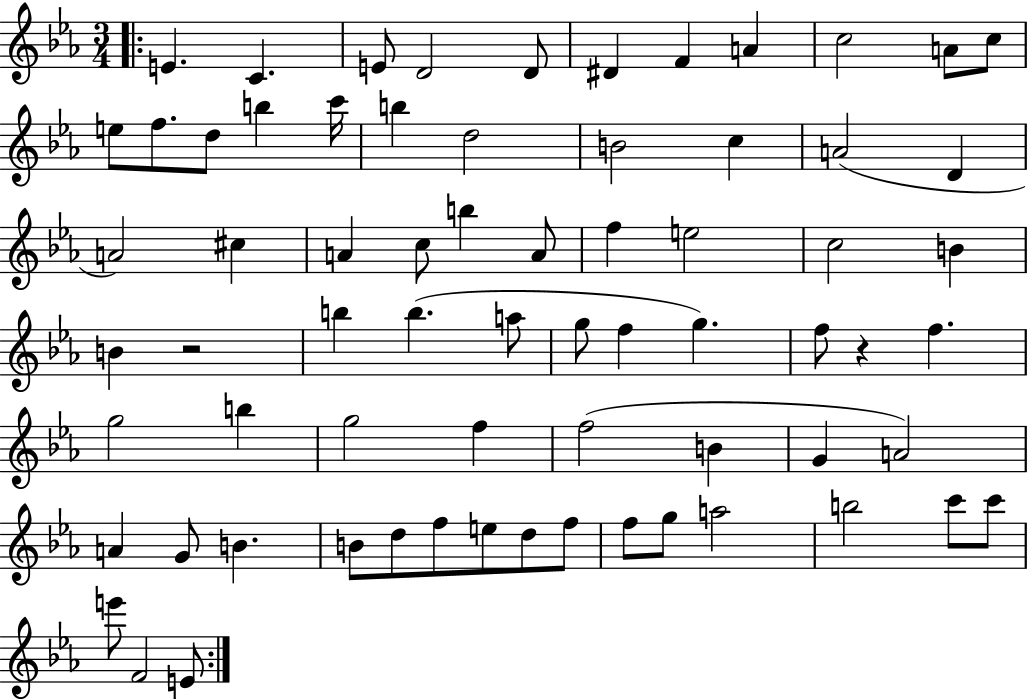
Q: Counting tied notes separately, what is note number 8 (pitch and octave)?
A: A4